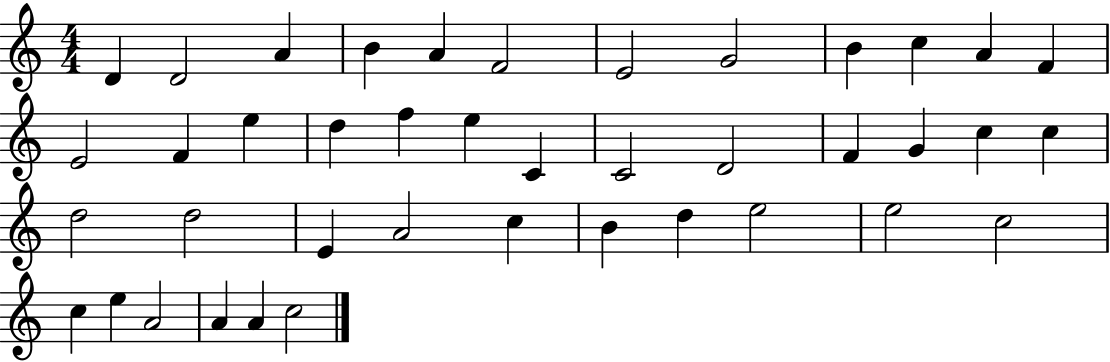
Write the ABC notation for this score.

X:1
T:
M:4/4
L:1/8
K:C
D2 D4 A2 | B2 A2 F4 | E4 G4 | B2 c2 A2 F2 |
E4 F2 e2 | d2 f2 e2 C2 | C4 D4 | F2 G2 c2 c2 |
d4 d4 | E2 A4 c2 | B2 d2 e4 | e4 c4 |
c2 e2 A4 | A2 A2 c4 |]